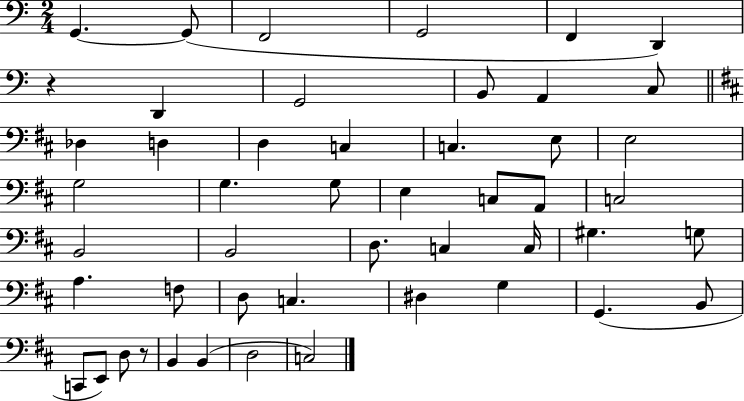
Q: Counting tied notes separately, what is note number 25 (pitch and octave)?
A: C3